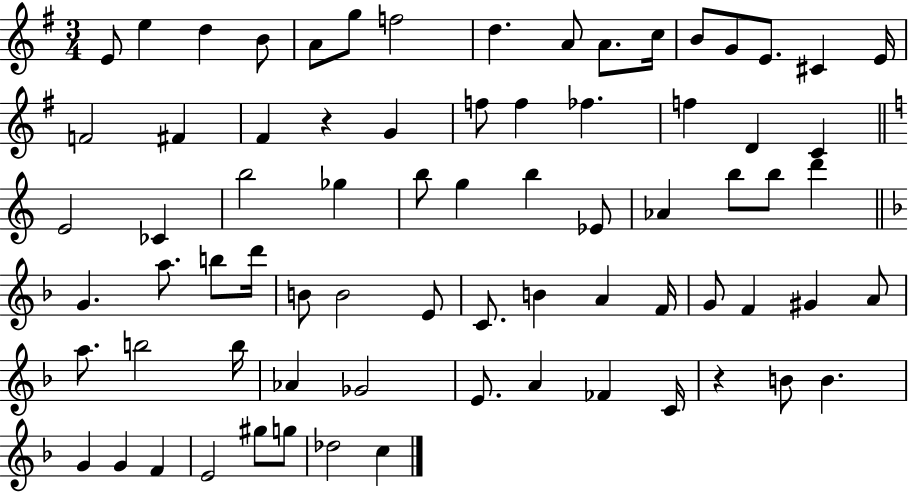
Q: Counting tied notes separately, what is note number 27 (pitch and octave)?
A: E4